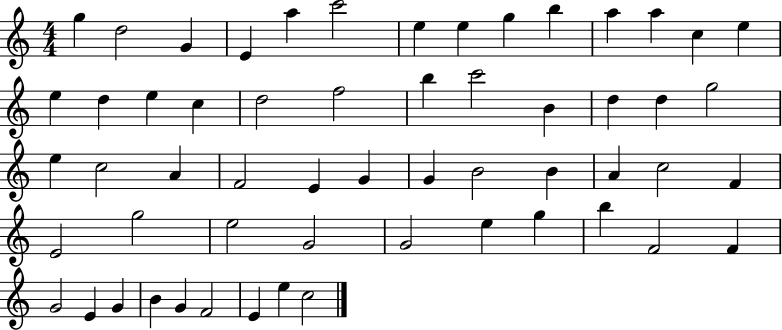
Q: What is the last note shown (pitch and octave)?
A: C5